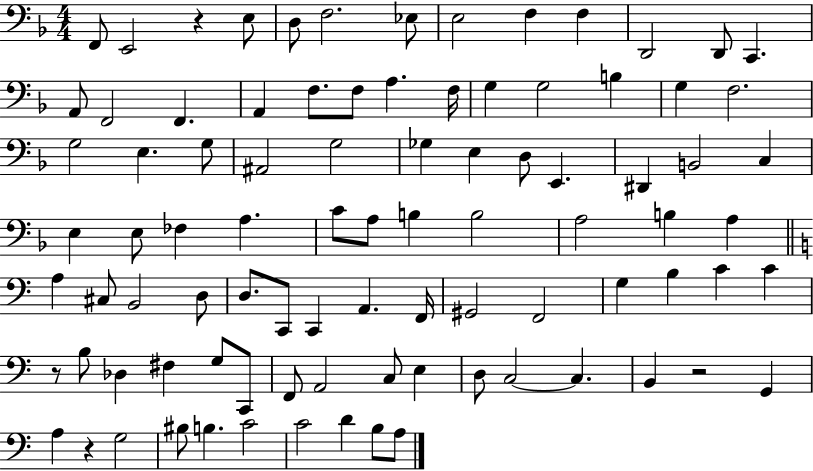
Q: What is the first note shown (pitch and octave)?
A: F2